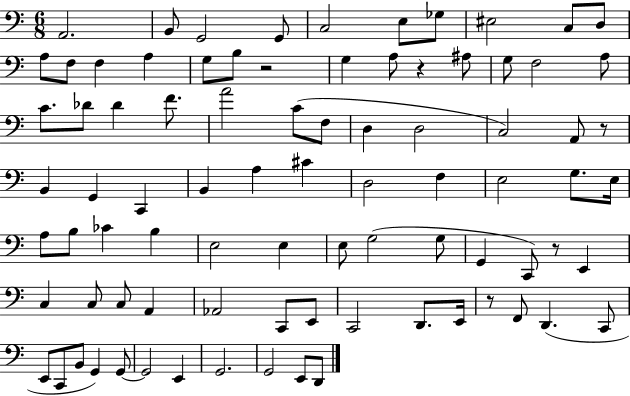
A2/h. B2/e G2/h G2/e C3/h E3/e Gb3/e E#3/h C3/e D3/e A3/e F3/e F3/q A3/q G3/e B3/e R/h G3/q A3/e R/q A#3/e G3/e F3/h A3/e C4/e. Db4/e Db4/q F4/e. A4/h C4/e F3/e D3/q D3/h C3/h A2/e R/e B2/q G2/q C2/q B2/q A3/q C#4/q D3/h F3/q E3/h G3/e. E3/s A3/e B3/e Cb4/q B3/q E3/h E3/q E3/e G3/h G3/e G2/q C2/e R/e E2/q C3/q C3/e C3/e A2/q Ab2/h C2/e E2/e C2/h D2/e. E2/s R/e F2/e D2/q. C2/e E2/e C2/e B2/e G2/q G2/e G2/h E2/q G2/h. G2/h E2/e D2/e